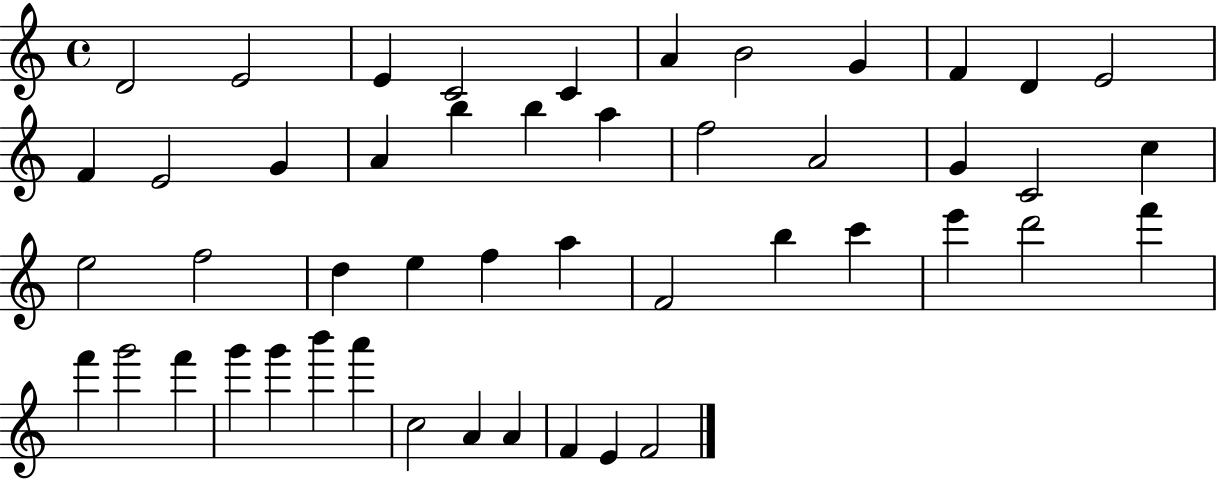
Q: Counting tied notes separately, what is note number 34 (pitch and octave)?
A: D6